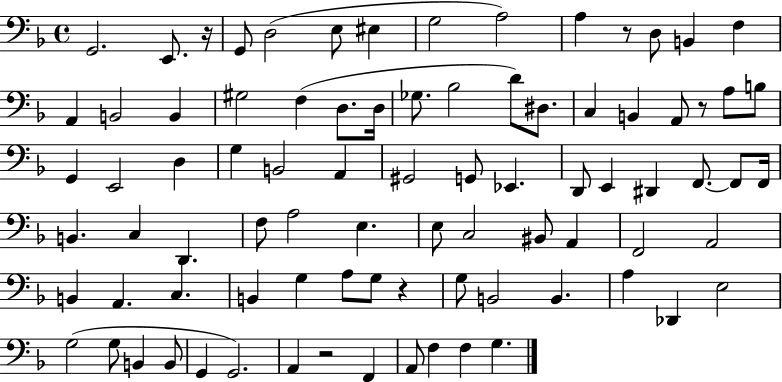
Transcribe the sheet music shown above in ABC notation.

X:1
T:
M:C
L:1/8
K:F clef=bass
G,,6 E,,3/2 z/2 | G,, (D,4 E, ^E,2 | G,4 A,4) | A,2 z D, =B,,2 F,2 |
A,,2 =B,,4 =B,,2 | ^G,4 (F,2 D,3/2 D,/2 | _G,3/2 B,4 D) ^D,3/2 | C,2 =B,,2 A,, z A, =B, |
G,,2 E,,4 D,2 | G,2 =B,,4 A,,2 | ^G,,4 =G,, _E,,3 | D,, E,,2 ^D,,2 F,,3/2- F,, F,,/2 |
=B,,3 C,2 D,,3 | F, A,4 E,3 | E, C,4 ^B,, A,,2 | F,,4 A,,4 |
=B,,2 A,,3 C,3 | =B,,2 G,2 A, G, z2 | G, =B,,4 =B,,3 | A,2 _D,,2 E,4 |
(G,4 G, =B,,2 =B,, | G,,2 G,,6) | A,,2 z4 F,,2 | A,, F,2 F,2 G,3 |]